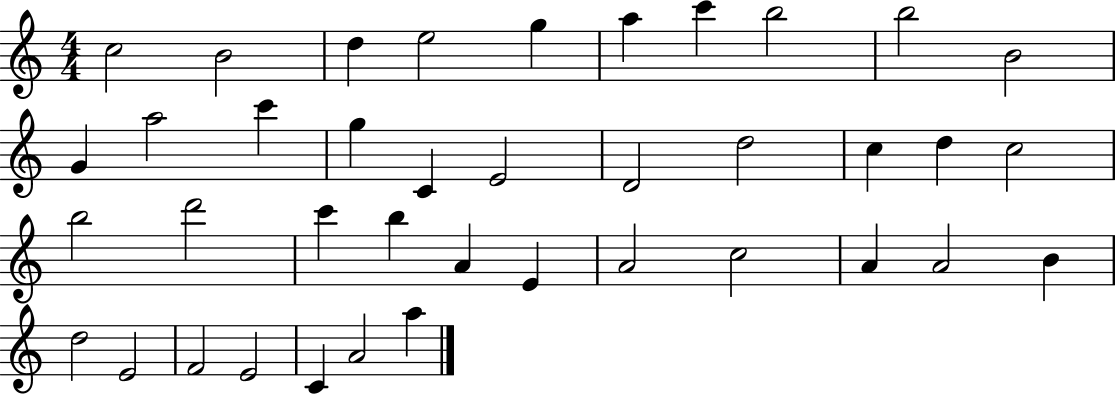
{
  \clef treble
  \numericTimeSignature
  \time 4/4
  \key c \major
  c''2 b'2 | d''4 e''2 g''4 | a''4 c'''4 b''2 | b''2 b'2 | \break g'4 a''2 c'''4 | g''4 c'4 e'2 | d'2 d''2 | c''4 d''4 c''2 | \break b''2 d'''2 | c'''4 b''4 a'4 e'4 | a'2 c''2 | a'4 a'2 b'4 | \break d''2 e'2 | f'2 e'2 | c'4 a'2 a''4 | \bar "|."
}